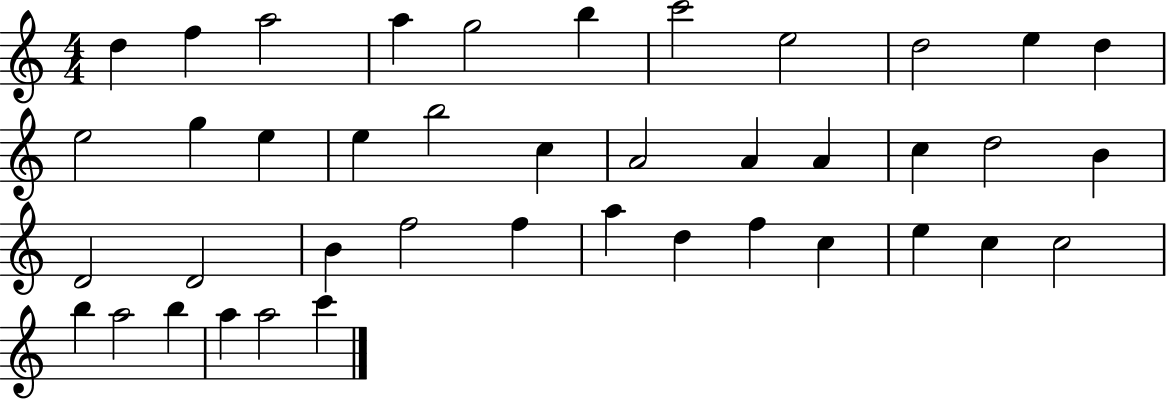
D5/q F5/q A5/h A5/q G5/h B5/q C6/h E5/h D5/h E5/q D5/q E5/h G5/q E5/q E5/q B5/h C5/q A4/h A4/q A4/q C5/q D5/h B4/q D4/h D4/h B4/q F5/h F5/q A5/q D5/q F5/q C5/q E5/q C5/q C5/h B5/q A5/h B5/q A5/q A5/h C6/q